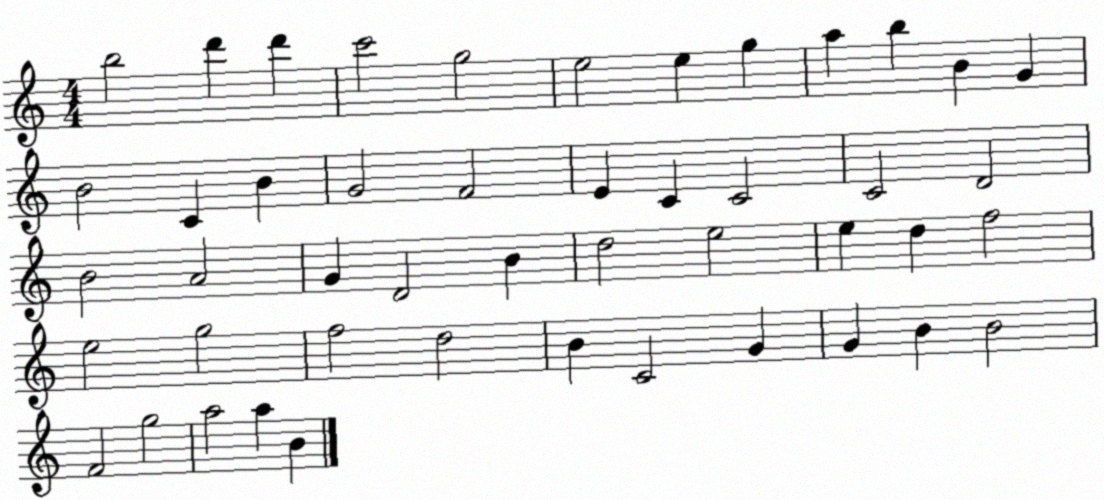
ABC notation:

X:1
T:
M:4/4
L:1/8
K:C
b4 d'2 d'2 | c'4 g4 | e4 e2 g2 | a2 b2 B2 G2 |
B4 C2 B2 | G4 F4 | E2 C2 C4 | C4 D4 |
B4 A4 | G2 D4 B2 | d4 e4 | e2 d2 f4 |
e4 g4 | f4 d4 | B2 C4 G2 | G2 B2 B4 |
F4 g4 | a4 a2 B2 |]